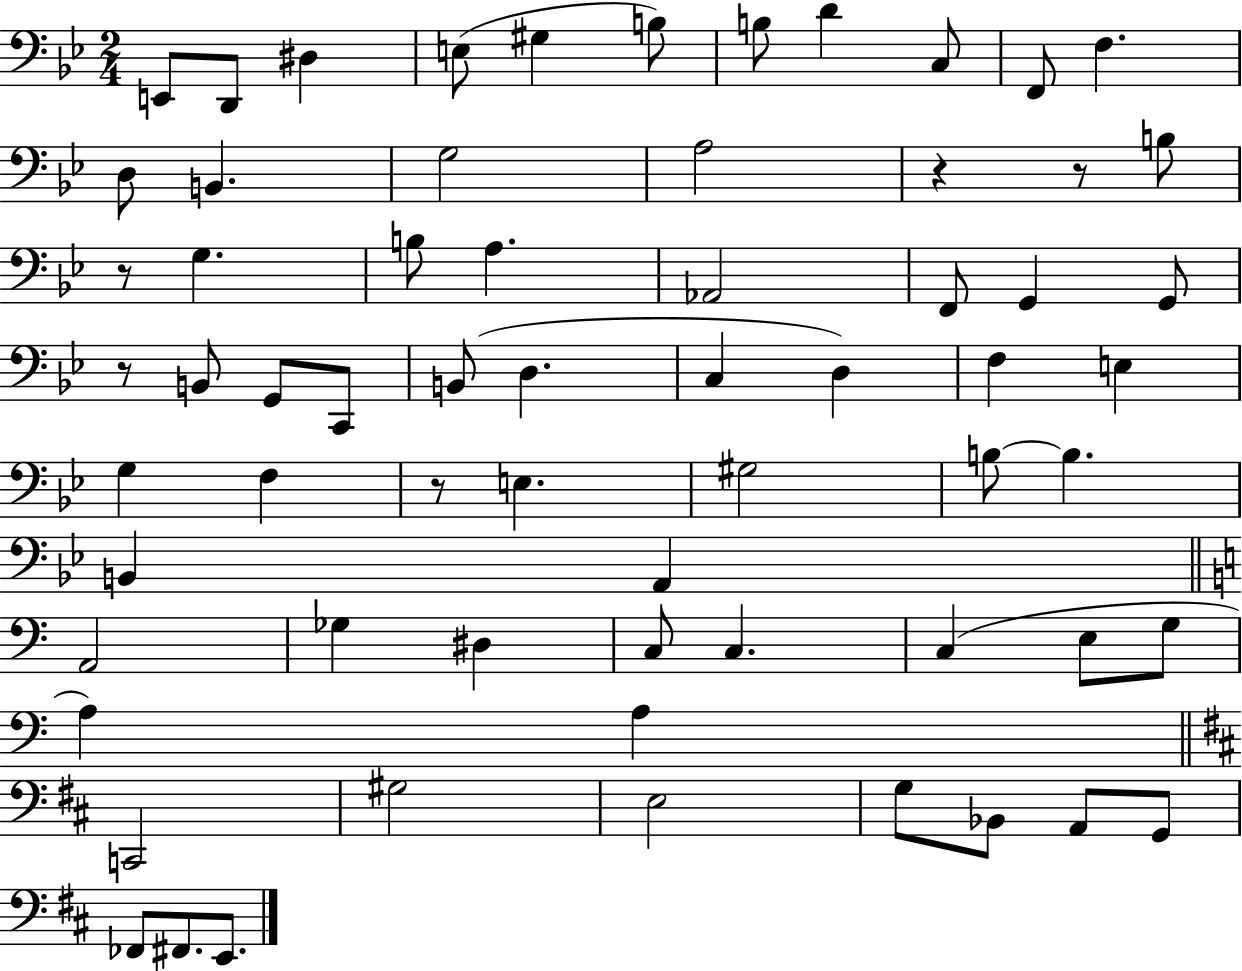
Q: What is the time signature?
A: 2/4